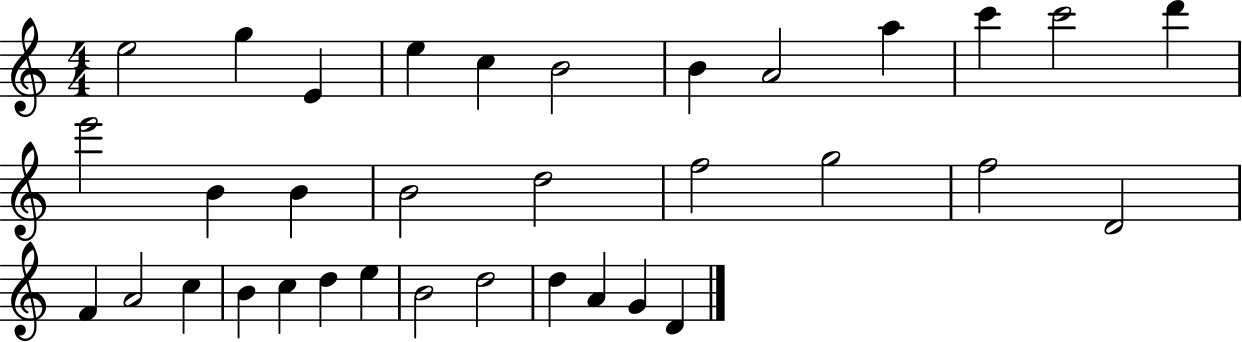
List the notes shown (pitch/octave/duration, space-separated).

E5/h G5/q E4/q E5/q C5/q B4/h B4/q A4/h A5/q C6/q C6/h D6/q E6/h B4/q B4/q B4/h D5/h F5/h G5/h F5/h D4/h F4/q A4/h C5/q B4/q C5/q D5/q E5/q B4/h D5/h D5/q A4/q G4/q D4/q